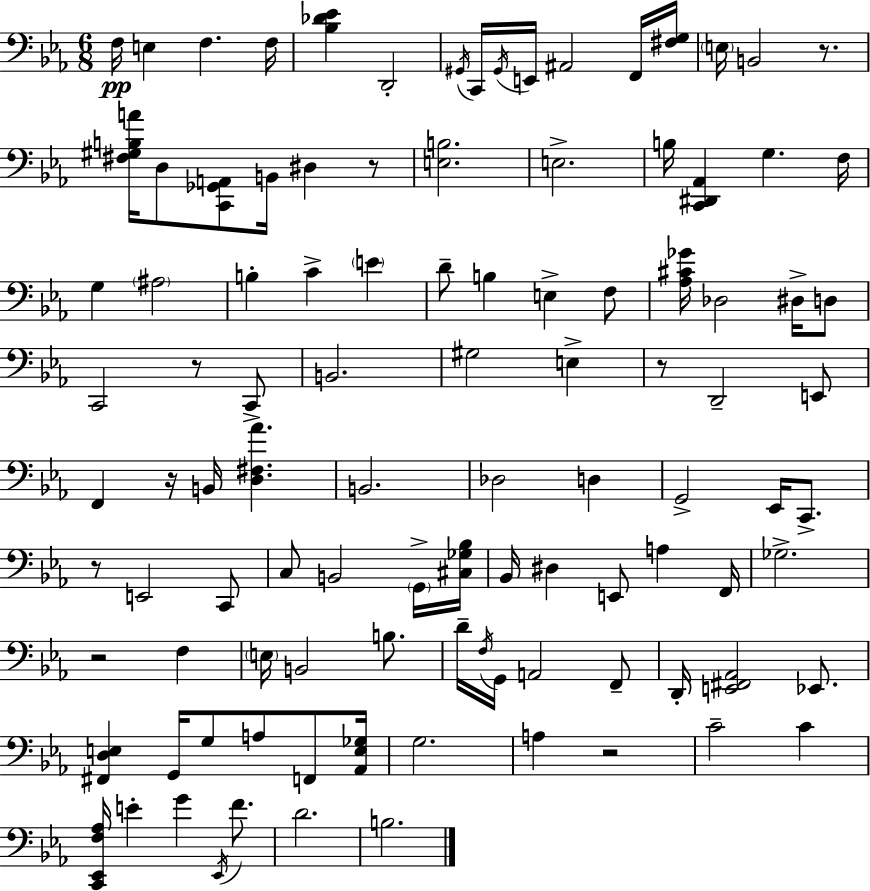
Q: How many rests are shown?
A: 8